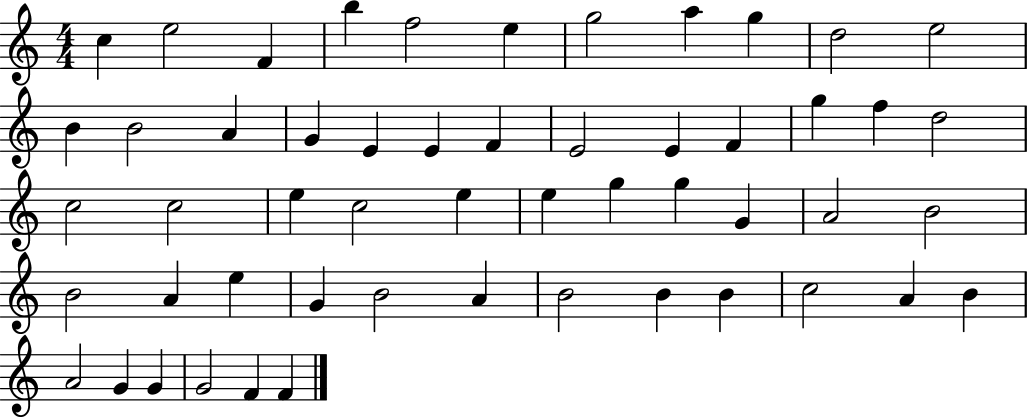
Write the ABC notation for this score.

X:1
T:
M:4/4
L:1/8
K:C
c2 e4 F2 | b2 f4 e2 | g4 a2 g2 | d4 e4 |
B2 B4 A2 | G2 E2 E2 F2 | E4 E2 F2 | g2 f2 d4 |
c4 c4 | e2 c4 e2 | e2 g2 g2 G2 | A4 B4 |
B4 A2 e2 | G2 B4 A2 | B4 B2 B2 | c4 A2 B2 |
A4 G2 G2 | G4 F2 F2 |]